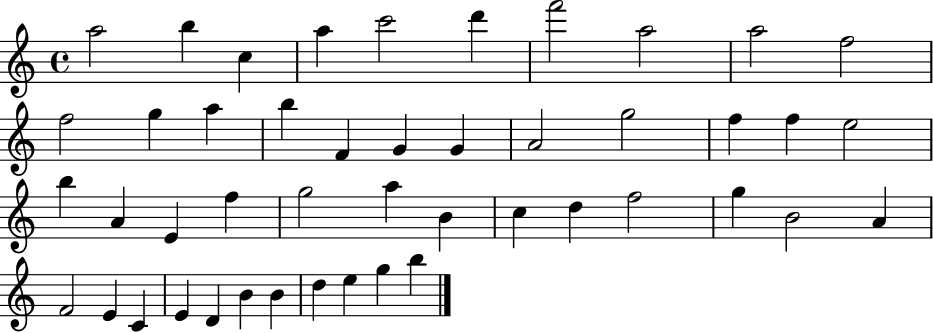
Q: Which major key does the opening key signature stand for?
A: C major